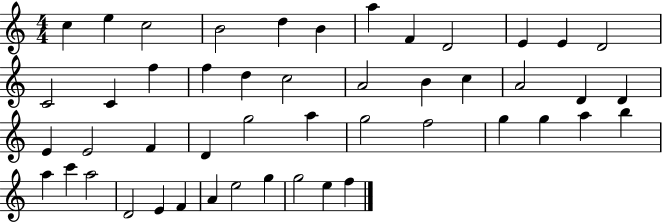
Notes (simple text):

C5/q E5/q C5/h B4/h D5/q B4/q A5/q F4/q D4/h E4/q E4/q D4/h C4/h C4/q F5/q F5/q D5/q C5/h A4/h B4/q C5/q A4/h D4/q D4/q E4/q E4/h F4/q D4/q G5/h A5/q G5/h F5/h G5/q G5/q A5/q B5/q A5/q C6/q A5/h D4/h E4/q F4/q A4/q E5/h G5/q G5/h E5/q F5/q